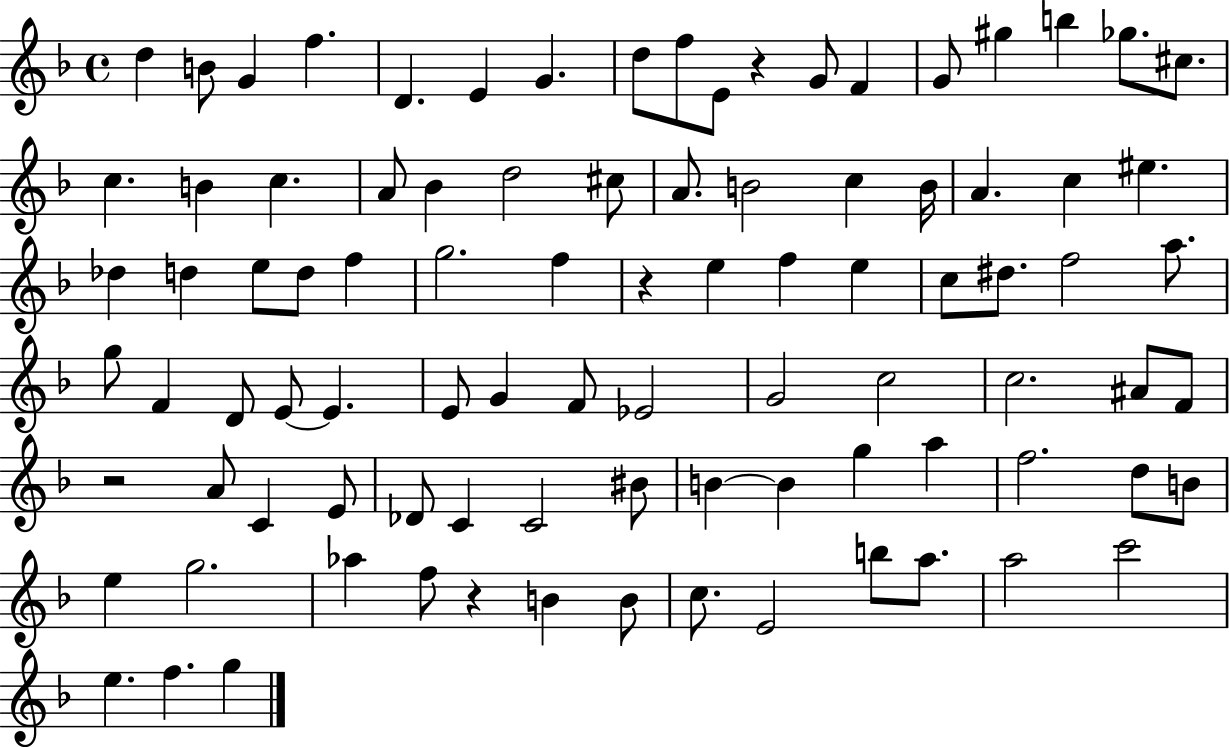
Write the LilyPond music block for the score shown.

{
  \clef treble
  \time 4/4
  \defaultTimeSignature
  \key f \major
  d''4 b'8 g'4 f''4. | d'4. e'4 g'4. | d''8 f''8 e'8 r4 g'8 f'4 | g'8 gis''4 b''4 ges''8. cis''8. | \break c''4. b'4 c''4. | a'8 bes'4 d''2 cis''8 | a'8. b'2 c''4 b'16 | a'4. c''4 eis''4. | \break des''4 d''4 e''8 d''8 f''4 | g''2. f''4 | r4 e''4 f''4 e''4 | c''8 dis''8. f''2 a''8. | \break g''8 f'4 d'8 e'8~ e'4. | e'8 g'4 f'8 ees'2 | g'2 c''2 | c''2. ais'8 f'8 | \break r2 a'8 c'4 e'8 | des'8 c'4 c'2 bis'8 | b'4~ b'4 g''4 a''4 | f''2. d''8 b'8 | \break e''4 g''2. | aes''4 f''8 r4 b'4 b'8 | c''8. e'2 b''8 a''8. | a''2 c'''2 | \break e''4. f''4. g''4 | \bar "|."
}